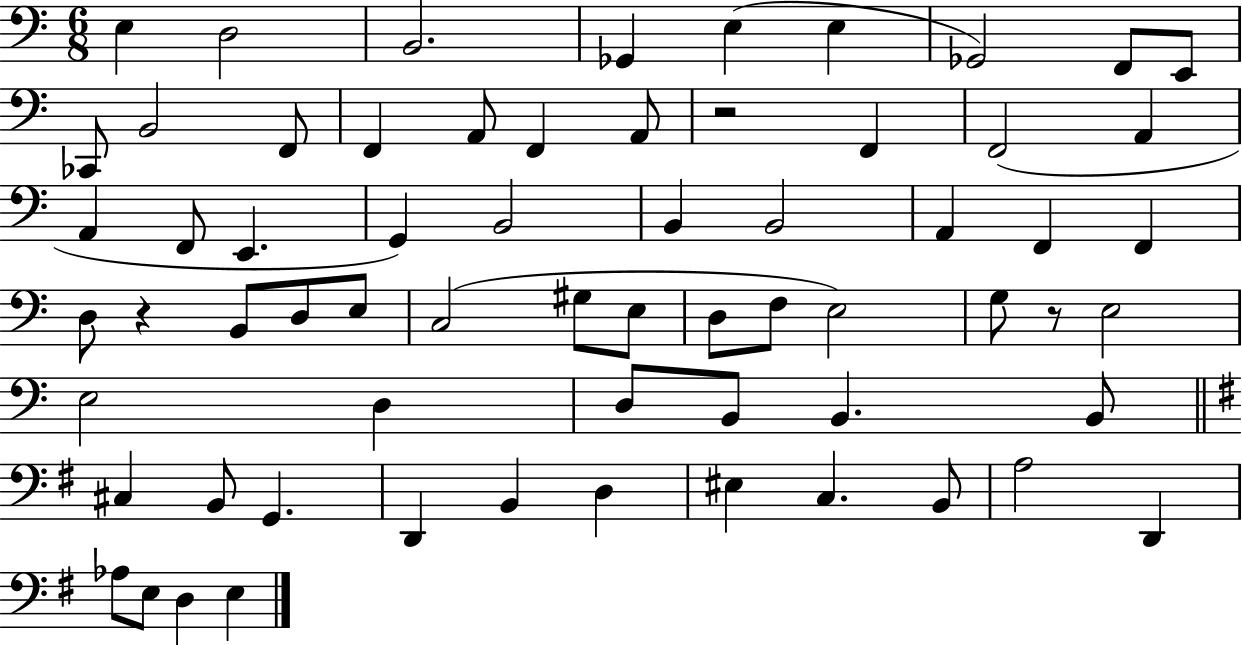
X:1
T:
M:6/8
L:1/8
K:C clef=bass
E,2 D,4 | B,,6 | _G,,2 (E,2 E,2 | _G,,4) F,, E,, |
_C,, B,,4 F,, | F,,2 A,, F,,2 A,, | z4 F,,2 | (F,,4 A,,2 |
A,,2 F,, E,,3 | G,,2) B,,4 | B,,2 B,,4 | A,,2 F,,2 F,,2 |
D, z2 B,, D, E, | (C,4 ^G, E, | D, F, E,4) | G, z E,4 |
E,4 D,2 | D, B,, B,,3 B,, ||
K:G clef=bass
^C,2 B,, G,,3 | D,,2 B,,2 D,2 | ^E,2 C,3 B,, | A,4 D,,2 |
_A, E, D,2 E,2 |]